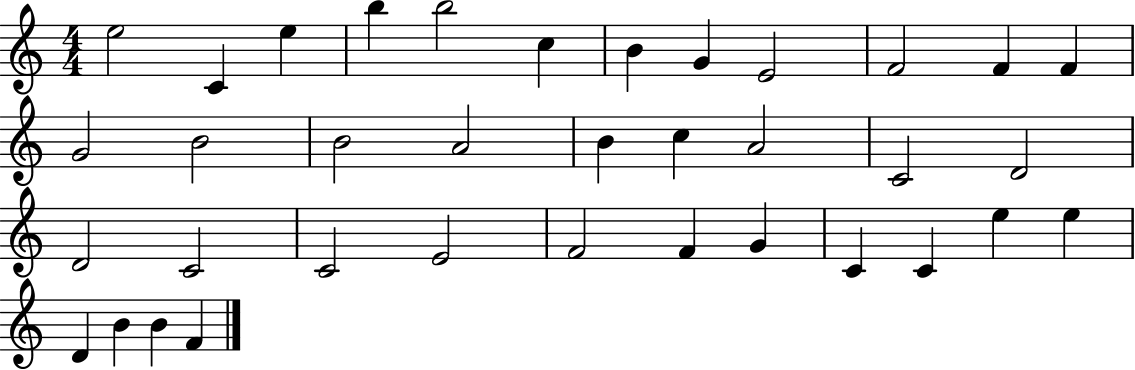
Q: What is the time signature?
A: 4/4